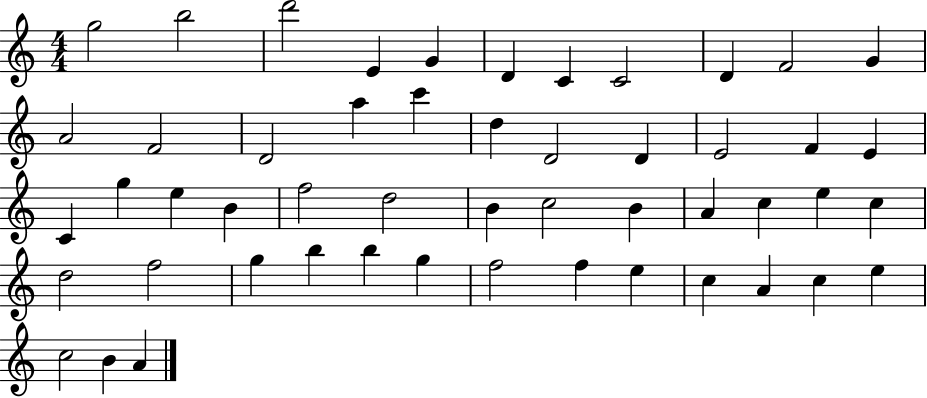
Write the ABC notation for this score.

X:1
T:
M:4/4
L:1/8
K:C
g4 b4 | d'4 E2 G2 | D2 C2 C4 | D2 F4 G2 |
A4 F4 | D4 a2 c'2 | d2 D4 D2 | E4 F2 E2 |
C2 g2 e2 B2 | f4 d4 | B2 c4 B2 | A2 c2 e2 c2 |
d4 f4 | g2 b2 b2 g2 | f4 f2 e2 | c2 A2 c2 e2 |
c4 B2 A2 |]